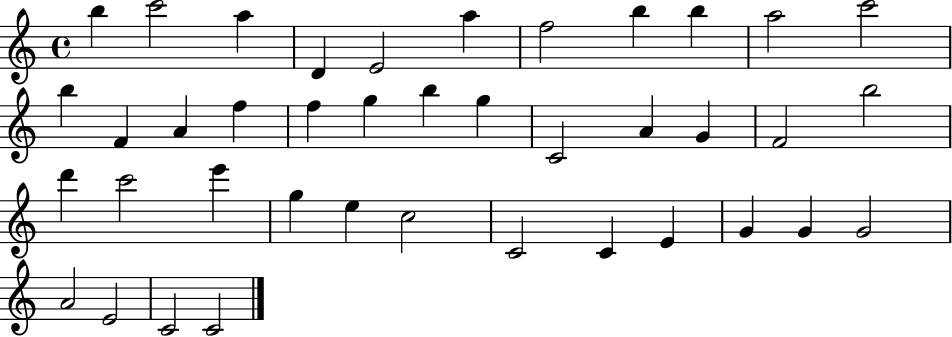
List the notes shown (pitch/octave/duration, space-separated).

B5/q C6/h A5/q D4/q E4/h A5/q F5/h B5/q B5/q A5/h C6/h B5/q F4/q A4/q F5/q F5/q G5/q B5/q G5/q C4/h A4/q G4/q F4/h B5/h D6/q C6/h E6/q G5/q E5/q C5/h C4/h C4/q E4/q G4/q G4/q G4/h A4/h E4/h C4/h C4/h